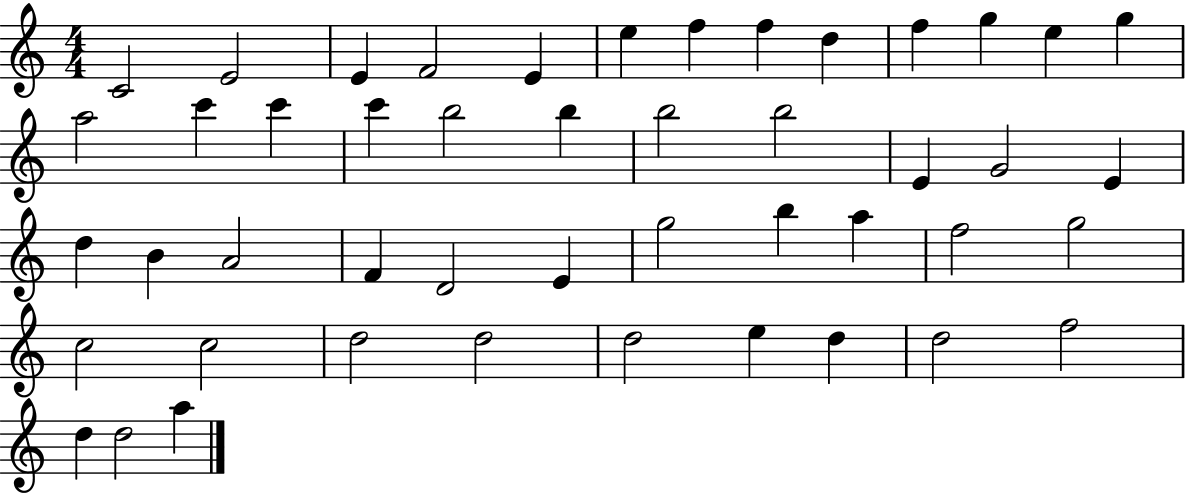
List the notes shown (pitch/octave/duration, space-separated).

C4/h E4/h E4/q F4/h E4/q E5/q F5/q F5/q D5/q F5/q G5/q E5/q G5/q A5/h C6/q C6/q C6/q B5/h B5/q B5/h B5/h E4/q G4/h E4/q D5/q B4/q A4/h F4/q D4/h E4/q G5/h B5/q A5/q F5/h G5/h C5/h C5/h D5/h D5/h D5/h E5/q D5/q D5/h F5/h D5/q D5/h A5/q